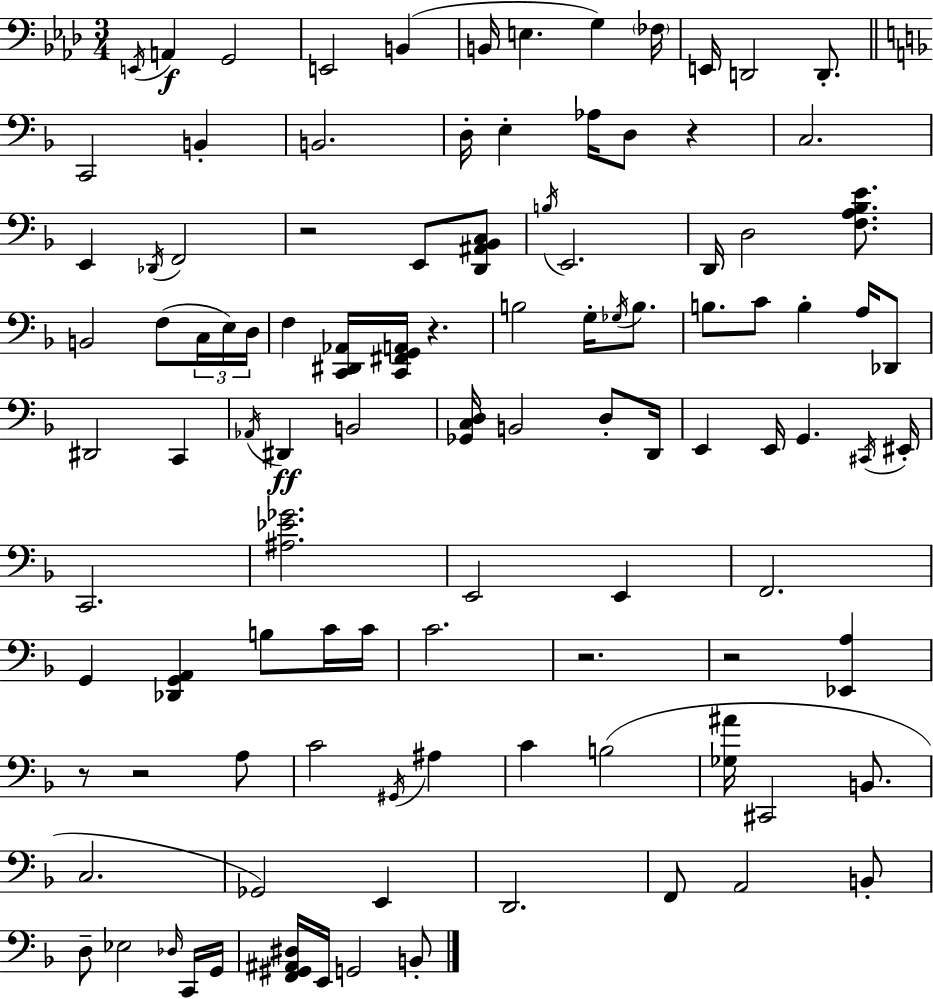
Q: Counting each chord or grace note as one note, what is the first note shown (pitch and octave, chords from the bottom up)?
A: E2